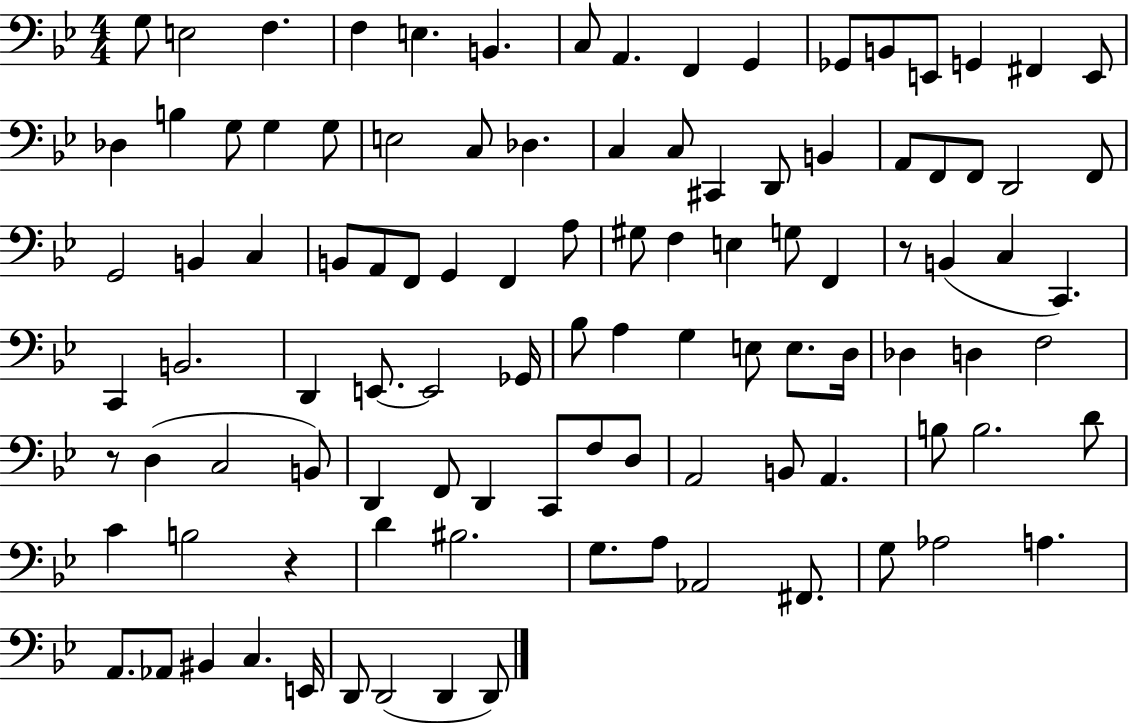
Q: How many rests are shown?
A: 3